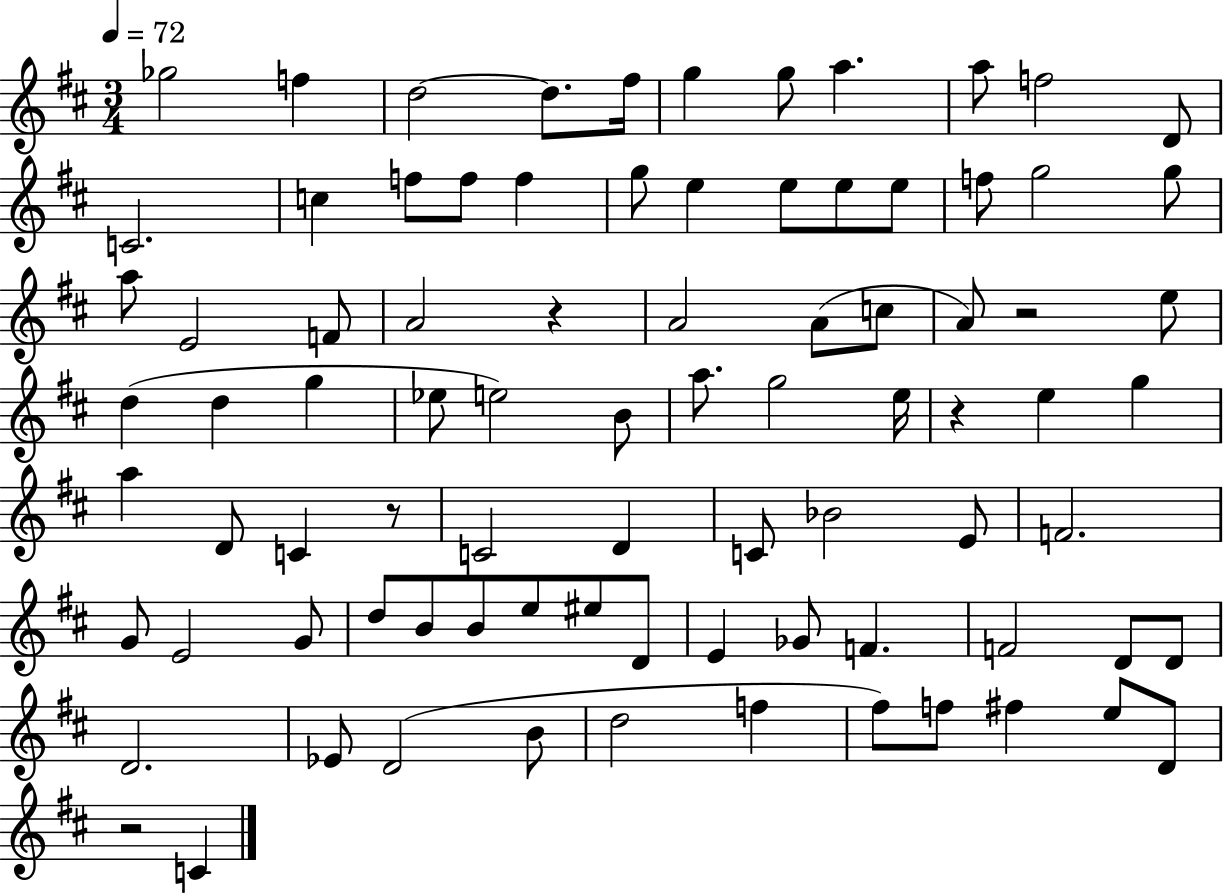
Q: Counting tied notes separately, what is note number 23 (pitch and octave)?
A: G5